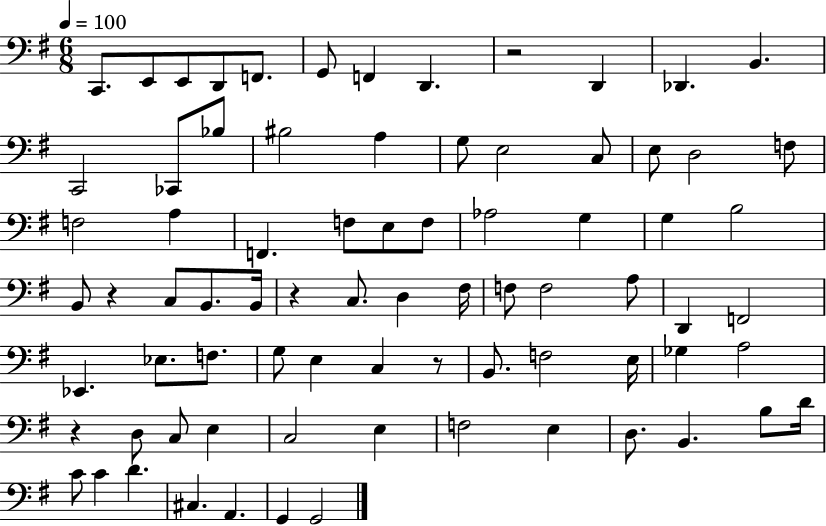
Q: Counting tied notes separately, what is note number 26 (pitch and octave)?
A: F3